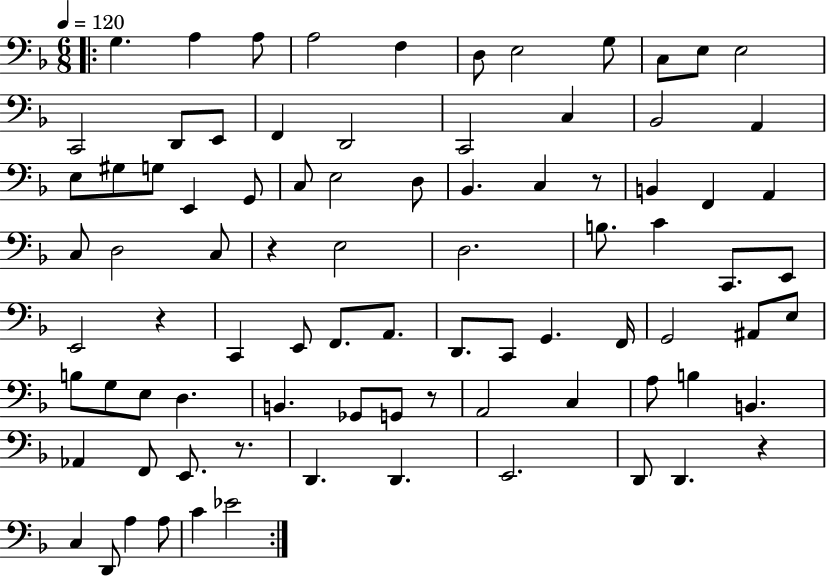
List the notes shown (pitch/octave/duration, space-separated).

G3/q. A3/q A3/e A3/h F3/q D3/e E3/h G3/e C3/e E3/e E3/h C2/h D2/e E2/e F2/q D2/h C2/h C3/q Bb2/h A2/q E3/e G#3/e G3/e E2/q G2/e C3/e E3/h D3/e Bb2/q. C3/q R/e B2/q F2/q A2/q C3/e D3/h C3/e R/q E3/h D3/h. B3/e. C4/q C2/e. E2/e E2/h R/q C2/q E2/e F2/e. A2/e. D2/e. C2/e G2/q. F2/s G2/h A#2/e E3/e B3/e G3/e E3/e D3/q. B2/q. Gb2/e G2/e R/e A2/h C3/q A3/e B3/q B2/q. Ab2/q F2/e E2/e. R/e. D2/q. D2/q. E2/h. D2/e D2/q. R/q C3/q D2/e A3/q A3/e C4/q Eb4/h